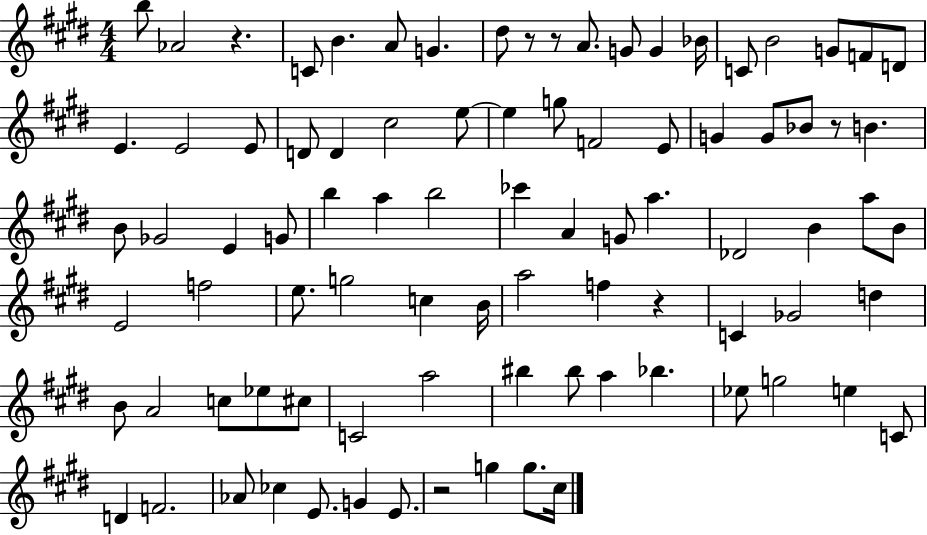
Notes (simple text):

B5/e Ab4/h R/q. C4/e B4/q. A4/e G4/q. D#5/e R/e R/e A4/e. G4/e G4/q Bb4/s C4/e B4/h G4/e F4/e D4/e E4/q. E4/h E4/e D4/e D4/q C#5/h E5/e E5/q G5/e F4/h E4/e G4/q G4/e Bb4/e R/e B4/q. B4/e Gb4/h E4/q G4/e B5/q A5/q B5/h Cb6/q A4/q G4/e A5/q. Db4/h B4/q A5/e B4/e E4/h F5/h E5/e. G5/h C5/q B4/s A5/h F5/q R/q C4/q Gb4/h D5/q B4/e A4/h C5/e Eb5/e C#5/e C4/h A5/h B#5/q B#5/e A5/q Bb5/q. Eb5/e G5/h E5/q C4/e D4/q F4/h. Ab4/e Cb5/q E4/e. G4/q E4/e. R/h G5/q G5/e. C#5/s